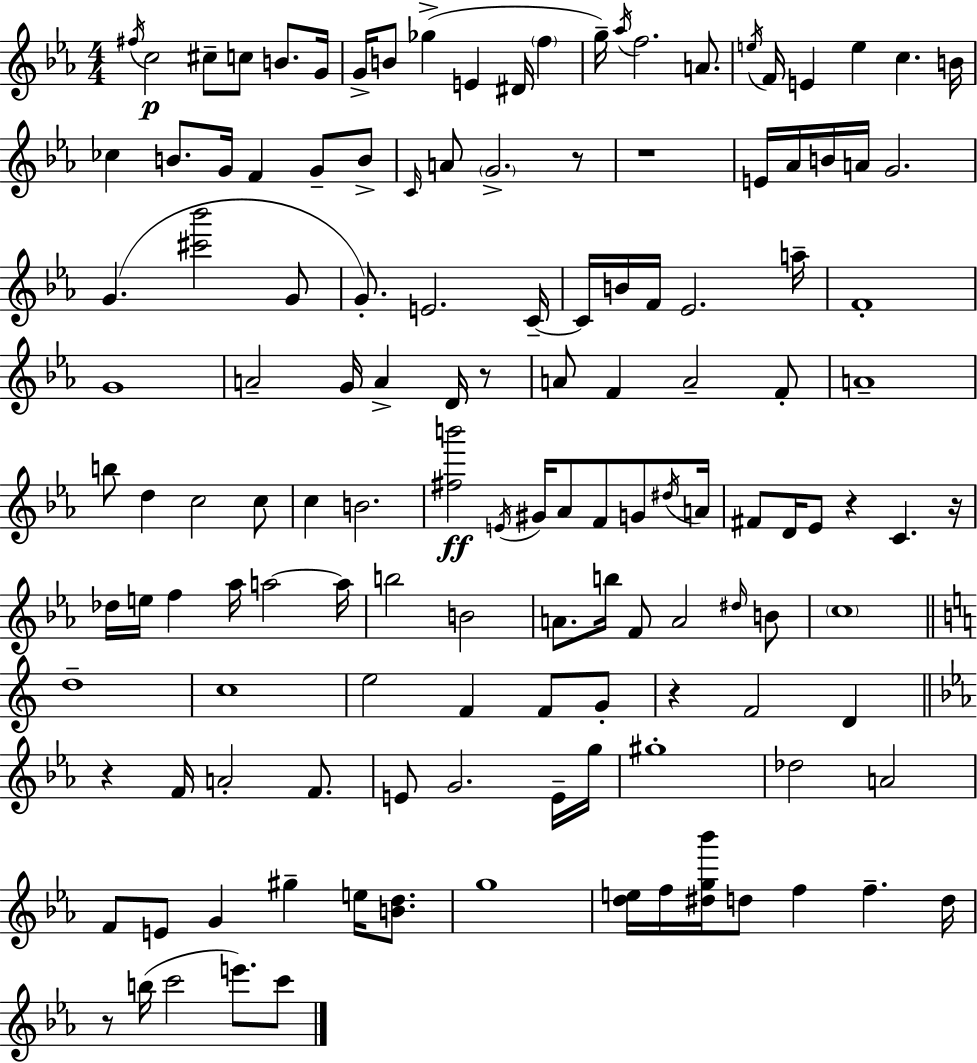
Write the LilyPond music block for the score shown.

{
  \clef treble
  \numericTimeSignature
  \time 4/4
  \key ees \major
  \acciaccatura { fis''16 }\p c''2 cis''8-- c''8 b'8. g'16 | g'16-> b'8 ges''4->( e'4 dis'16 \parenthesize f''4 | g''16--) \acciaccatura { aes''16 } f''2. a'8. | \acciaccatura { e''16 } f'16 e'4 e''4 c''4. b'16 | \break ces''4 b'8. g'16 f'4 g'8-- b'8-> | \grace { c'16 } a'8 \parenthesize g'2.-> r8 | r1 | e'16 aes'16 b'16 a'16 g'2. | \break g'4.( <cis''' bes'''>2 g'8 | g'8.-.) e'2. c'16--~ | c'16 b'16 f'16 ees'2. a''16-- | f'1-. | \break g'1 | a'2-- g'16 a'4-> d'16 r8 | a'8 f'4 a'2-- f'8-. | a'1-- | \break b''8 d''4 c''2 c''8 | c''4 b'2. | <fis'' b'''>2\ff \acciaccatura { e'16 } gis'16 aes'8 f'8 g'8 \acciaccatura { dis''16 } a'16 | fis'8 d'16 ees'8 r4 c'4. r16 | \break des''16 e''16 f''4 aes''16 a''2~ a''16 | b''2 b'2 | a'8. b''16 f'8 a'2 \grace { dis''16 } b'8 | \parenthesize c''1 | \break \bar "||" \break \key a \minor d''1-- | c''1 | e''2 f'4 f'8 g'8-. | r4 f'2 d'4 | \break \bar "||" \break \key c \minor r4 f'16 a'2-. f'8. | e'8 g'2. e'16-- g''16 | gis''1-. | des''2 a'2 | \break f'8 e'8 g'4 gis''4-- e''16 <b' d''>8. | g''1 | <d'' e''>16 f''16 <dis'' g'' bes'''>16 d''8 f''4 f''4.-- d''16 | r8 b''16( c'''2 e'''8.) c'''8 | \break \bar "|."
}